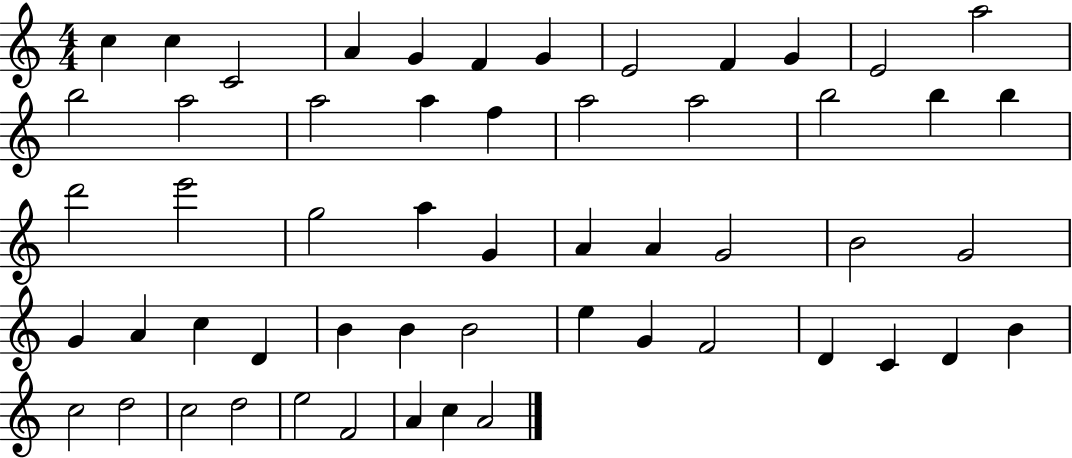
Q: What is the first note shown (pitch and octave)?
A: C5